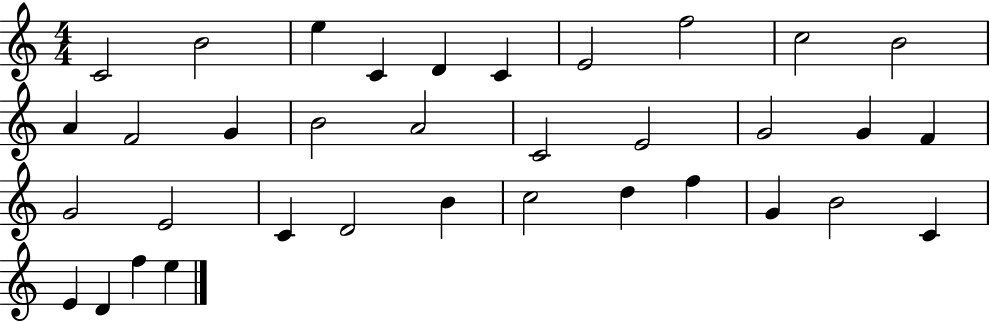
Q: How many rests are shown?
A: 0